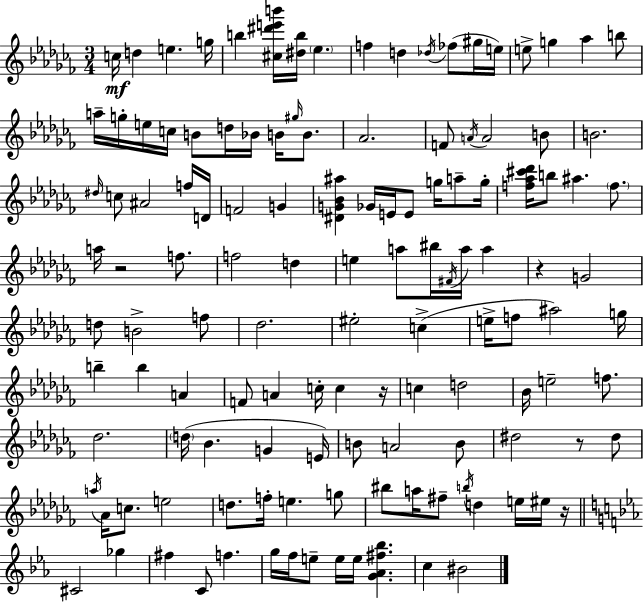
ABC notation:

X:1
T:
M:3/4
L:1/8
K:Abm
!mf!=c/2 =d2 =e3 =g/2 | =b2 [^c^d'=e'=b']/2 [^d=b]/2 _e3 | =f2 =d2 {/_d/2} (_f ^g/2 =e/2) | !accent!=e =g2 a2 =b |
!tenuto!=a/2 .=g/2 =e/2 =c/2 =B =d/2 _B/2 =B/2 {^g/2} =B3/2 | A6 | =F {/=A/2} =A4 =B | =B6 |
{^d/2} =c ^A4 =f/2 =D/2 | =F4 =G2 | [^D=GB^a]2 _G/2 =E/2 =E =g/2 !tenuto!=a .=g/2 | [=fa^c'd']/2 =b ^a3 =f3/2 |
=a/2 z4 =f3/2 | =f4 =d2 | =e2 =a ^b/2 {/^F/2} =a/2 =a2 | z2 =G4 |
=d !accent!=B4 =f | d6 | .^e4 (!accent!=c2 | !accent!=e/2 =f ^a4) =g/2 |
!tenuto!=b2 =b2 =A2 | =F =A2 .=c/2 =c2 z/2 | =c2 =d4 | B/2 !tenuto!=e4 =f3/2 |
d6 | (=d/2 B3 =G2 =E/2) | =B =A4 =B | ^d4 z ^d |
{/=a/2} _A/2 =c3/2 =e4 | =d3/2 .=f/2 =e3 =g | ^b =a/2 !tenuto!^f {/=b/2} =d2 =e/2 ^e/2 z/2 ||
K:Cm
^C4 _g2 | ^f2 C =f3 | g/2 f/2 !tenuto!=e =e/2 =e/2 [GA^fb]3 | c2 ^B4 |]